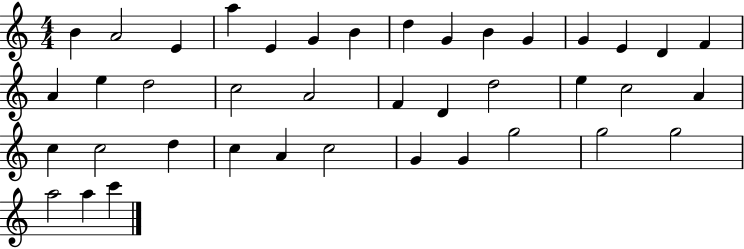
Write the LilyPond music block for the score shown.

{
  \clef treble
  \numericTimeSignature
  \time 4/4
  \key c \major
  b'4 a'2 e'4 | a''4 e'4 g'4 b'4 | d''4 g'4 b'4 g'4 | g'4 e'4 d'4 f'4 | \break a'4 e''4 d''2 | c''2 a'2 | f'4 d'4 d''2 | e''4 c''2 a'4 | \break c''4 c''2 d''4 | c''4 a'4 c''2 | g'4 g'4 g''2 | g''2 g''2 | \break a''2 a''4 c'''4 | \bar "|."
}